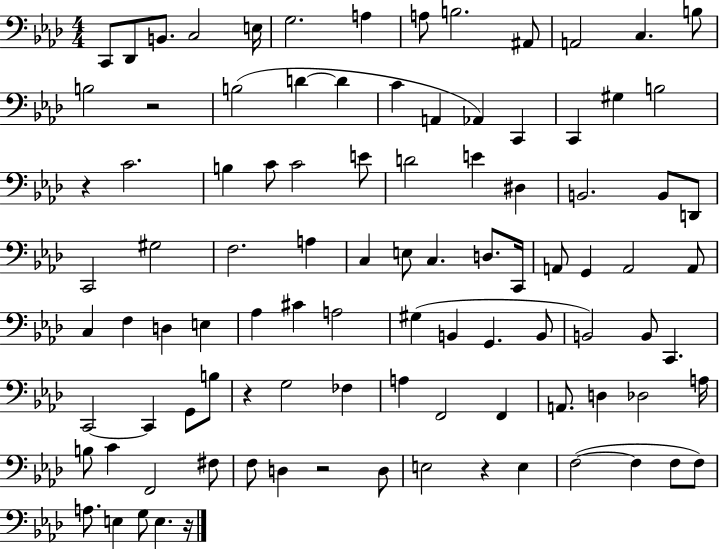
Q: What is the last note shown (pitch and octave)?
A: E3